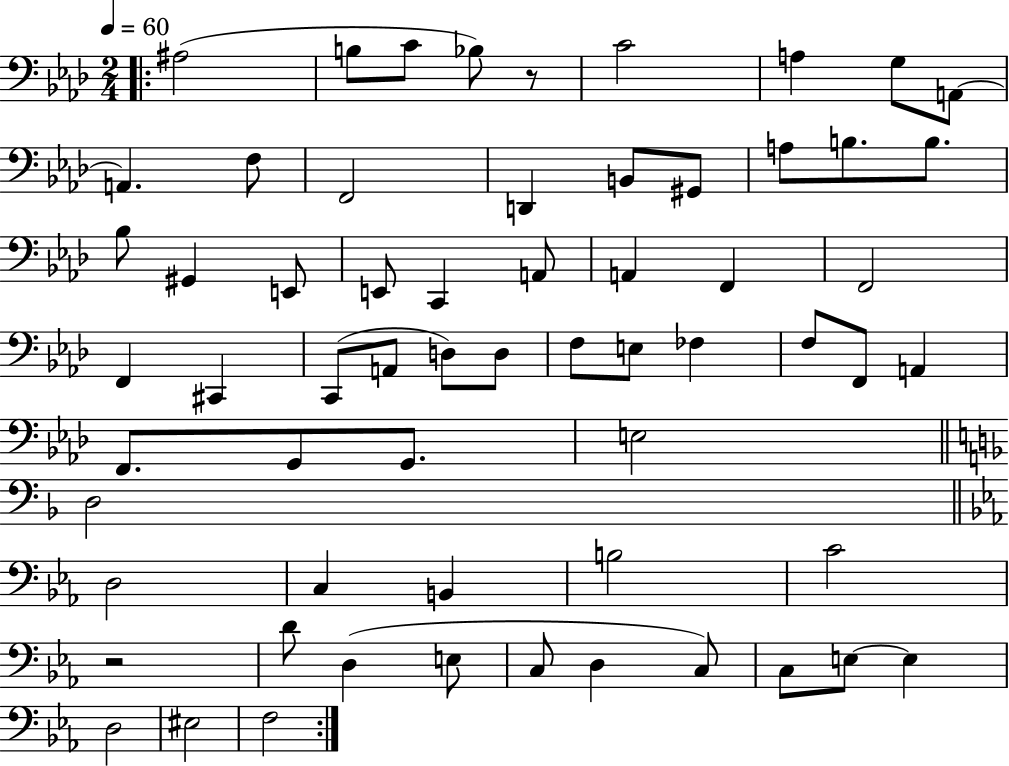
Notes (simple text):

A#3/h B3/e C4/e Bb3/e R/e C4/h A3/q G3/e A2/e A2/q. F3/e F2/h D2/q B2/e G#2/e A3/e B3/e. B3/e. Bb3/e G#2/q E2/e E2/e C2/q A2/e A2/q F2/q F2/h F2/q C#2/q C2/e A2/e D3/e D3/e F3/e E3/e Fb3/q F3/e F2/e A2/q F2/e. G2/e G2/e. E3/h D3/h D3/h C3/q B2/q B3/h C4/h R/h D4/e D3/q E3/e C3/e D3/q C3/e C3/e E3/e E3/q D3/h E#3/h F3/h